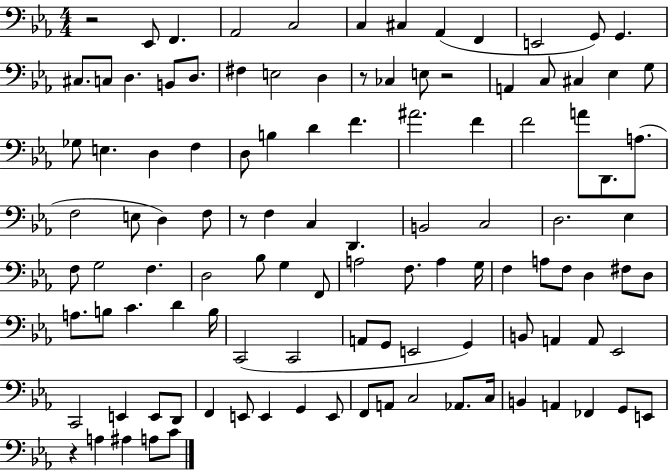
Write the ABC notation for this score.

X:1
T:
M:4/4
L:1/8
K:Eb clef=bass
z4 E,, F,,3 | A,,4 C,4 | C,2 ^C,2 (A,,2 F,,2 | =E,,4 G,,) G,,3 |
^C,3/2 =C, D,3 =B,, D,3/2 | ^F,2 =E,4 D,2 | z _C,2 =E, z4 | =A,,2 C, ^C,2 E,2 G, |
_G, =E,3 D,2 F,2 | D, =B,2 D2 F3 | ^A6 F2 | F4 =A D,,3/2 (=A,3/2 |
F,4 =E, D,2) F, | z F,2 C,2 D,,3 | =B,,4 C,4 | D,6 E,2 |
F, G,4 F,3 | D,4 B, G,2 F,, | =A,4 F,3/2 =A,2 G,/2 | F,2 =A, F, D,2 ^F, D, |
=A,3/2 =B, C3 D2 =B,/2 | (C,,4 C,,4 | =A,, G,, =E,,4 G,,2) | =B,, =A,,2 =A,, E,,4 |
C,,4 =E,,2 =E,, D,, | F,,2 =E,, =E,,2 G,,2 =E,, | F,, =A,, C,4 _A,,3/2 C,/2 | =B,,2 =A,,2 _F,,2 G,, =E,, |
z2 =A,2 ^A,2 =A, C |]